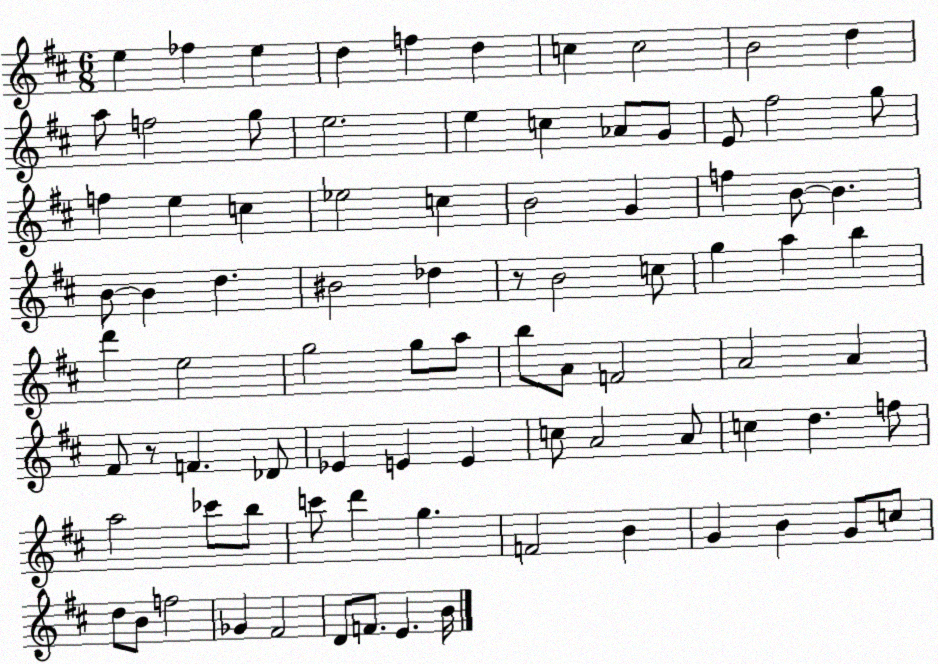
X:1
T:
M:6/8
L:1/8
K:D
e2 _f2 e2 | d2 =f2 d2 | =c2 =c4 | B4 d2 |
a =f4 g | e6 | e2 =c2 _A G | E f4 g |
=f2 e2 =c2 | _e4 =c2 | B4 G2 | =f2 B- B3 |
B- B2 d3 | ^B4 _d2 | z B4 =c | g2 a2 b2 |
d'2 e4 | g4 g a | b A =F4 | A4 A2 |
F z =F3 _D | _E2 =E2 =E2 | =c A4 A | =c2 d3 =f |
a4 _c' b | =c' d'2 g3 | =F4 B2 | G2 B2 G =c |
d B =f4 | _G2 F4 | D =F3/2 E3 B/2 |]